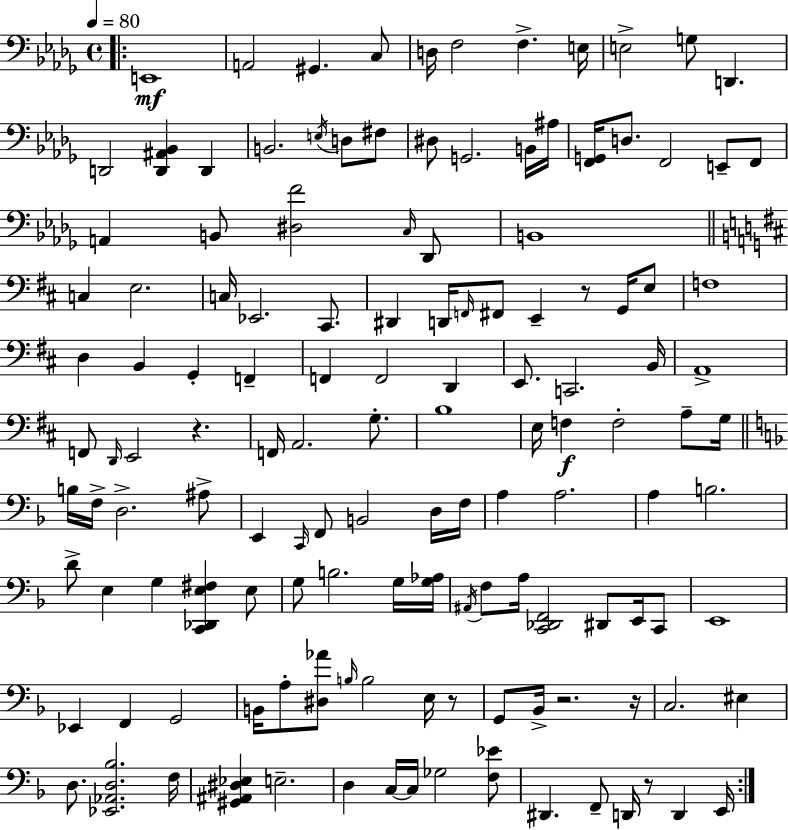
X:1
T:
M:C
L:1/8
Q:1/4=80
K:Bbm clef=bass
|: !mf!=E,,8 | =A,,4 ^G,,3 C, | =D,/2 F,4 !accent!F,3 =E,/2 | !accent!=E,4 =G, =D,,3 |
=D,,4 [=D,,^A,,B,,]2 =D,,2 | =B,,6 {/=E,/2} =D, ^F, | ^D, =G,,6 =B,,/2 ^A,/2 | [F,,=G,,]/2 =D,3/2 F,,4 !tenuto!=E,, F,, |
=A,,2 =B,, [^D,F]4 {C,/2} _D,, | =B,,8 ||
K:Bm clef=bass
=C,2 E,6 | =C,/2 _E,,6 ^C,,3/2 | ^D,,2 =D,,/2 {=F,,/2} ^F,, !tenuto!E,,2 z G,,/2 E, | =F,8 |
D,2 B,,2 .G,,2 !tenuto!=F,,2 | =F,,2 =F,,4 D,,2 | E,,3/2 =C,,6 B,,/2 | !accent!A,,8 |
=F,, {D,,/2} E,,4 z3 | =F,,/2 A,,6 .G,3/2 | B,8 | E,/2 !f!=F,2 .=F,4 !tenuto!A, G,/2 ||
K:Dm clef=bass
=B,/2 !accent!F,/2 !accent!D,6 !accent!^A, | E,,2 {C,,/2} F,, =B,,4 D,/2 F,/2 | A,2 A,6 | A,2 =B,6 |
!accent!D E,2 G,2 [C,,_D,,E,^F,]2 E, | G, =B,6 G,/2 [G,_A,]/2 | {/^A,,/2} F, =A,/2 [C,,_D,,F,,]4 ^D,, E,,/2 C,, | E,,8 |
_E,,2 F,,2 G,,4 | =B,,/2 .A, [^D,_A] {=B,/2} =B,4 E,/2 z | G,, !accent!B,,/2 z6 z/2 | C,6 ^E,2 |
D,3/2 [_E,,_A,,D,B,]6 F,/2 | [^G,,^A,,^D,_E,]2 !tenuto!=E,6 | D,2 C,/2- C,/2 _G,4 [F,_E] | ^D,,3 !tenuto!F,, =D,,/2 z =D,,2 E,,/2 :|